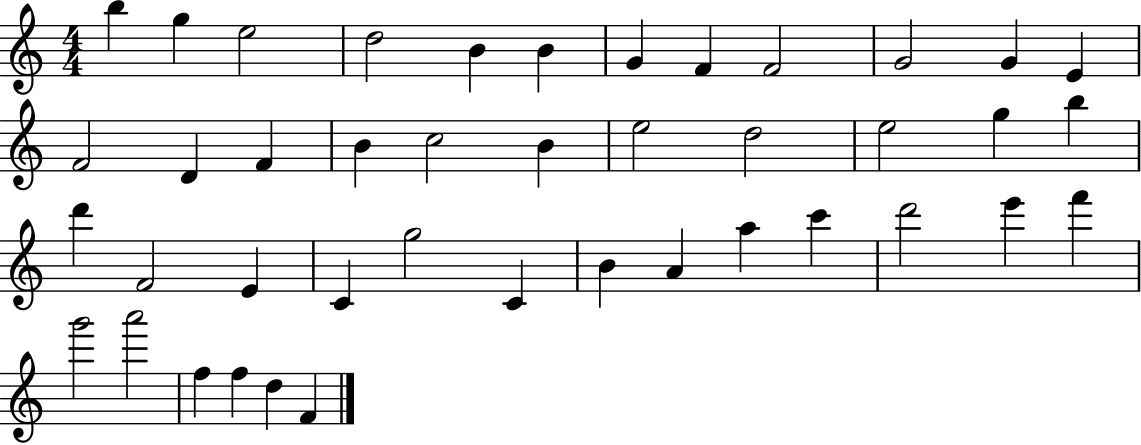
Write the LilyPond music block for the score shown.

{
  \clef treble
  \numericTimeSignature
  \time 4/4
  \key c \major
  b''4 g''4 e''2 | d''2 b'4 b'4 | g'4 f'4 f'2 | g'2 g'4 e'4 | \break f'2 d'4 f'4 | b'4 c''2 b'4 | e''2 d''2 | e''2 g''4 b''4 | \break d'''4 f'2 e'4 | c'4 g''2 c'4 | b'4 a'4 a''4 c'''4 | d'''2 e'''4 f'''4 | \break g'''2 a'''2 | f''4 f''4 d''4 f'4 | \bar "|."
}